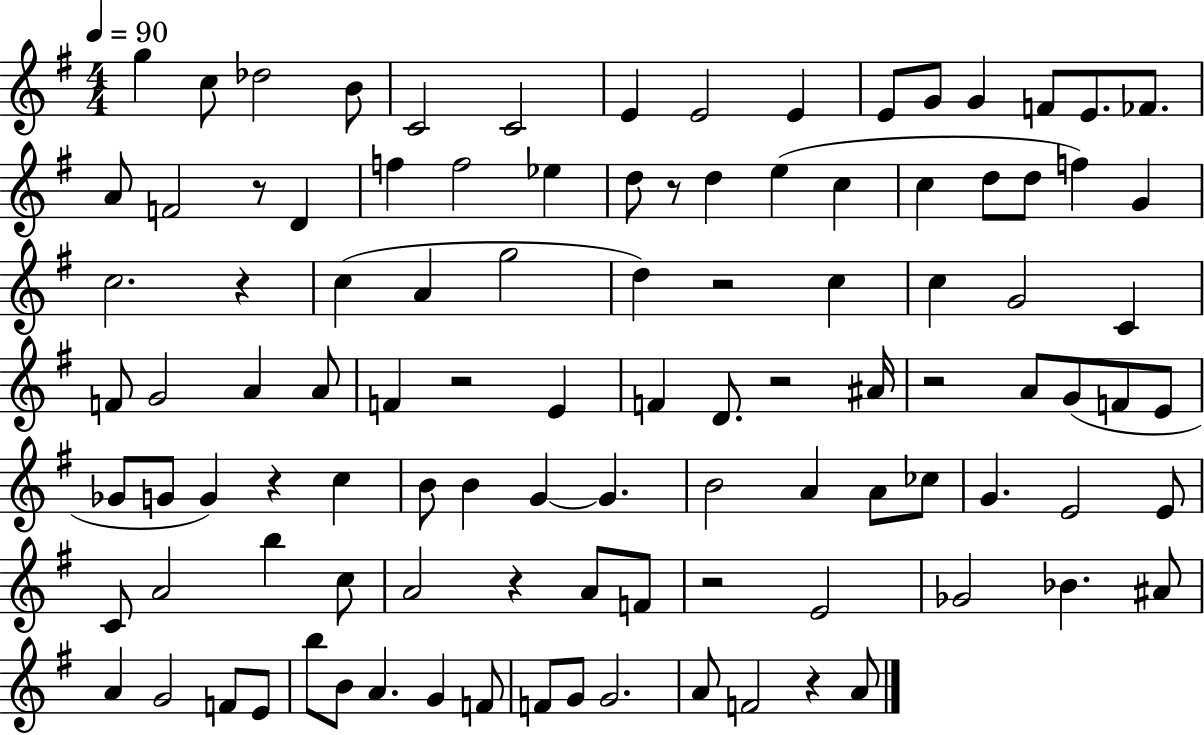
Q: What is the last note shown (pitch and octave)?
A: A4